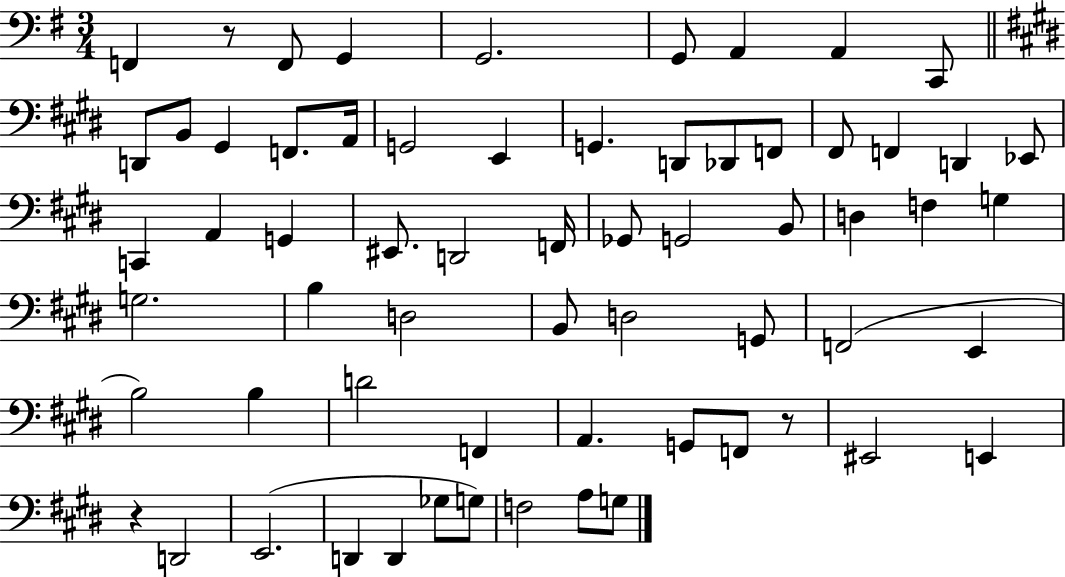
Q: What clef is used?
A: bass